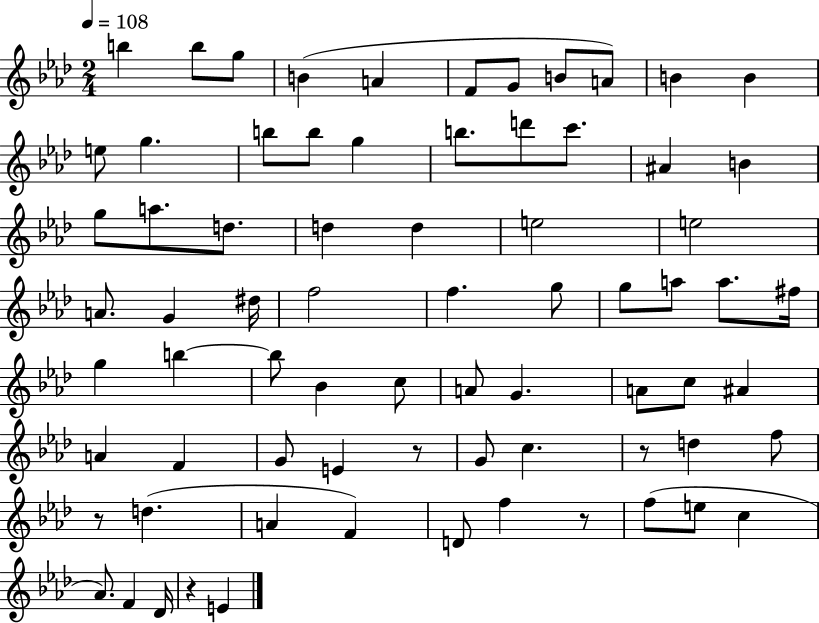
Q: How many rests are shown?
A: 5